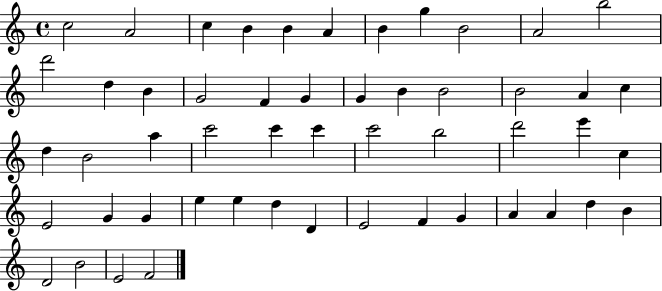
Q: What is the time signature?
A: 4/4